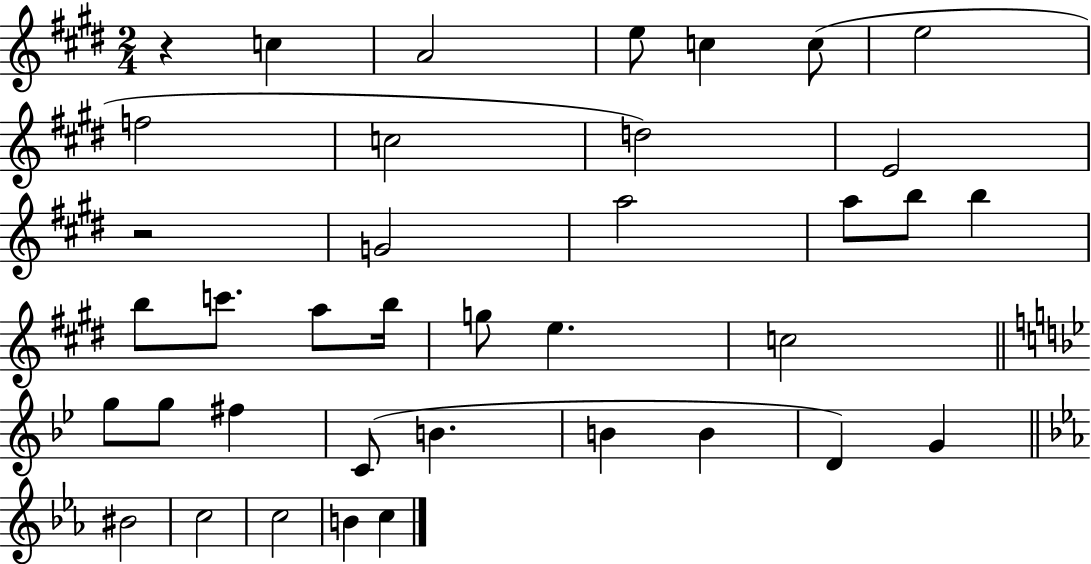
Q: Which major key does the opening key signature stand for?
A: E major